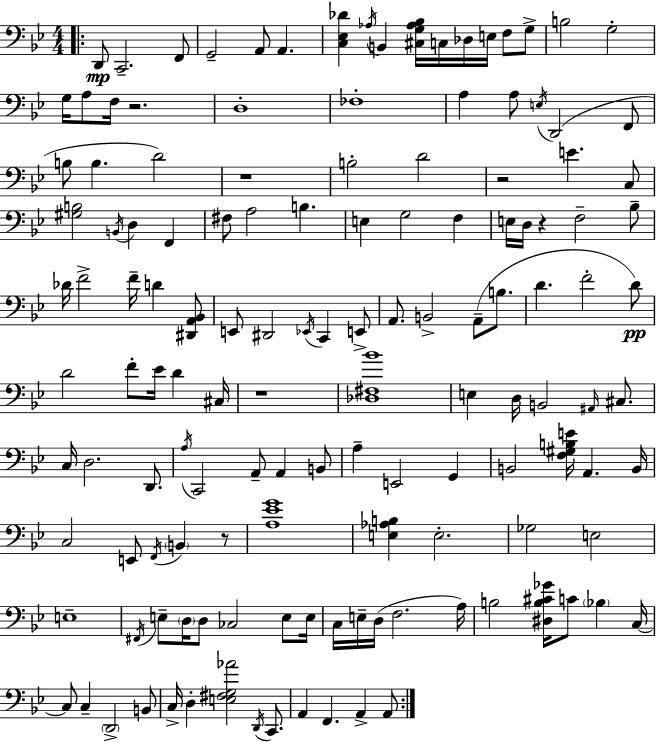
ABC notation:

X:1
T:
M:4/4
L:1/8
K:Bb clef=bass
|: !mp!D,, !tenuto!C,,6 F,, | !tenuto!G,,4 A,, A,,3 | [C,E,_D]2 {/_A,/2} =B,,2 [^C,G,_A,_B,]/2 =C,/2 _D,/2 =E,/2 F, !accent!G, | =B,4 .G,4 |
G,/2 A, F,/2 z6 | .D,8 | ._F,8 | A,2 A, {/=E,/2} (D,,4 F,, |
=B, =B,3 D4) | z8 | .=B,4 D4 | z4 =E3 C, |
[^G,=B,]4 {/=B,,/2} D,2 F,,2 | ^F, A,4 =B,3 | =E,2 G,4 F,2 | =E,/2 D,/2 z2 !tenuto!F,4 !tenuto!B, |
_D/2 !accent!F4 !tenuto!F/2 =D2 [^D,,A,,B,,] | =E,, ^D,,4 {/_E,,/2} C,,2 !accent!=E,, | A,,3/2 !accent!=B,,4 (!tenuto!A,, =B,3/2 | D3 .F4 !pp!D) |
D4 .F E/2 D2 ^C,/2 | z8 | [_D,^F,B]8 | =E,2 D,/2 =B,,4 {^A,,/2} ^C,3/2 |
C,/2 D,6 D,,3/2 | {/A,/2} C,,4 !tenuto!A,, A,,2 =B,, | !tenuto!A,2 =E,,4 G,,2 | =B,,4 [F,^G,=B,=E]/2 A,,3 =B,,/2 |
C,4 =E,, {/F,,/2} =B,,2 z | [A,EG]8 | [=E,_A,=B,]2 .=E,6 | _G,4 =E,4 |
!tenuto!=E,8 | {/^F,,/2} !tenuto!=E, D,/2 D, _C,4 =E, =E,/2 | C,/2 !tenuto!=E,/2 (D,/2 F,6 A,/2) | =B,4 [^D,=B,^C_G]/2 =C _B,2 =C,/2- |
C, !tenuto!C,2 !accent!D,,4 =B,, | !accent!C,/2 .D,2 [=E,^F,G,_A]4 {/D,,/2} C,,3/2 | A,,2 F,,3 !accent!A,,2 A,, :|